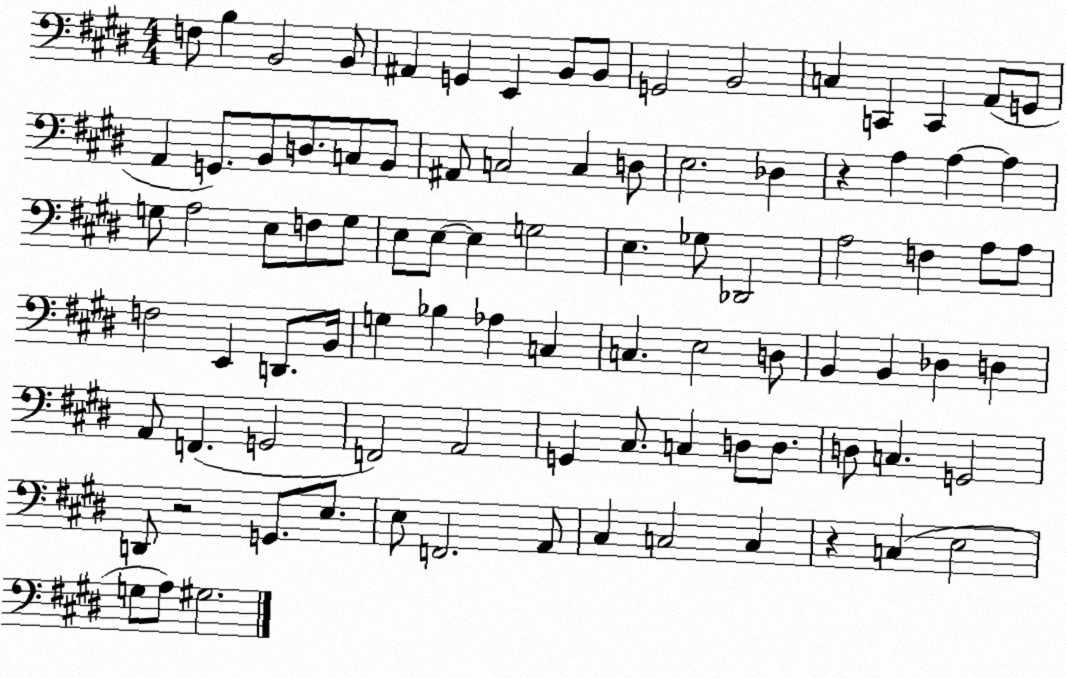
X:1
T:
M:4/4
L:1/8
K:E clef=bass
=F, B,2 B,,4 B,, | ^A,,2 =G,,2 E,,2 B,, B,, | =G,,4 B,,4 | =C,2 =C,,2 =C,,2 (A,, =G,, |
A,,2 =G,,3/2) B,, =D,3/2 =C, B,, | ^A,, =C,4 =C,2 =D, | E,6 _D,2 | z2 A,2 A,2- A,2 |
=G, A,4 E, =F, =G, | E, E,- E,2 =G,4 | E,3 _G, _D,,4 | A,4 =F,2 A, A, |
=F,4 E,,2 =D,,3/2 B,,/2 | =G,2 _B,2 _A,2 =C,2 | =C,3 E,4 =D, | B,,2 B,,2 _D,2 =D,2 |
A,, (=F,,3 =G,,4 | =F,,4) A,,4 | =G,,2 C,3/2 =C,2 =D, =D,3/2 | =D, =C,3 =G,,4 |
=D,, z4 =G,,3/2 E,3/2 | E, =F,,6 A,, | C,2 =C,4 =C,2 | z2 (=C,2 E,4 |
=G, A,) ^G,6 |]